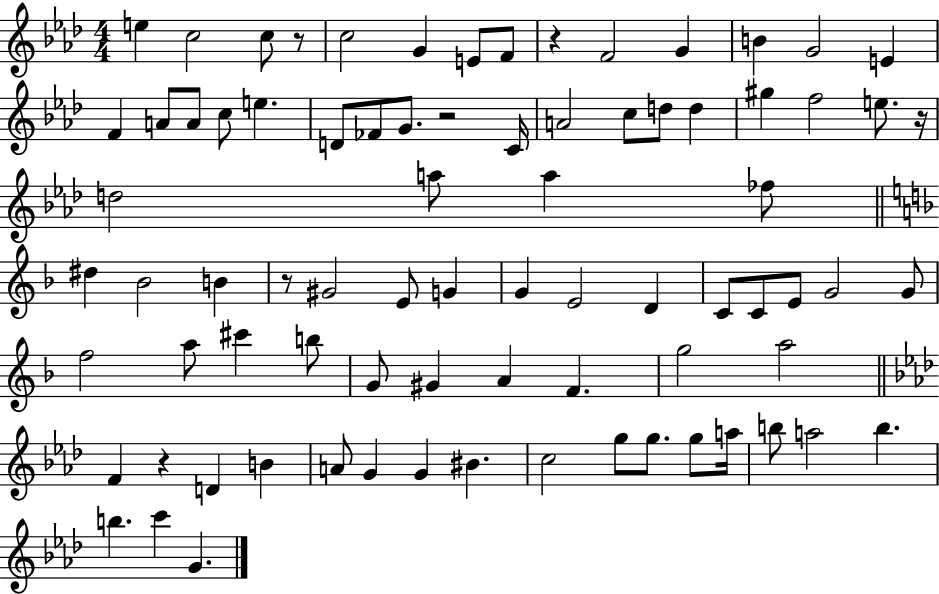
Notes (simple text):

E5/q C5/h C5/e R/e C5/h G4/q E4/e F4/e R/q F4/h G4/q B4/q G4/h E4/q F4/q A4/e A4/e C5/e E5/q. D4/e Fb4/e G4/e. R/h C4/s A4/h C5/e D5/e D5/q G#5/q F5/h E5/e. R/s D5/h A5/e A5/q Fb5/e D#5/q Bb4/h B4/q R/e G#4/h E4/e G4/q G4/q E4/h D4/q C4/e C4/e E4/e G4/h G4/e F5/h A5/e C#6/q B5/e G4/e G#4/q A4/q F4/q. G5/h A5/h F4/q R/q D4/q B4/q A4/e G4/q G4/q B#4/q. C5/h G5/e G5/e. G5/e A5/s B5/e A5/h B5/q. B5/q. C6/q G4/q.